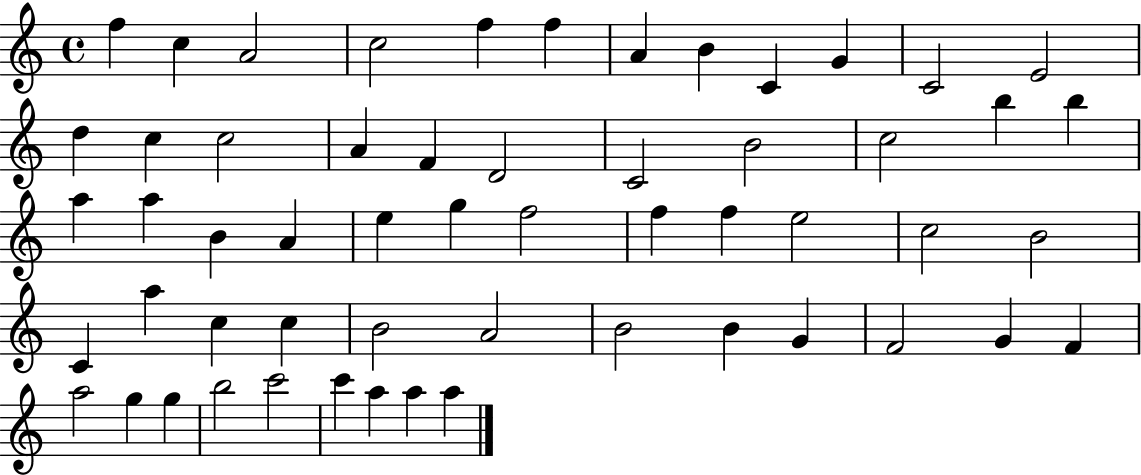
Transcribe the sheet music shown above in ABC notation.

X:1
T:
M:C
L:1/8
K:C
f2 c2 A4 | c4 f2 f2 | A2 B2 C2 G2 | C4 E4 |
d2 c2 c4 | A2 F2 D4 | C4 B4 | c4 b2 b2 |
a2 a2 B2 A2 | e2 g2 f4 | f2 f2 e4 | c4 B4 |
C2 a2 c2 c2 | B4 A4 | B4 B2 G2 | F4 G2 F2 |
a4 g2 g2 | b4 c'4 | c'2 a2 a2 a2 |]